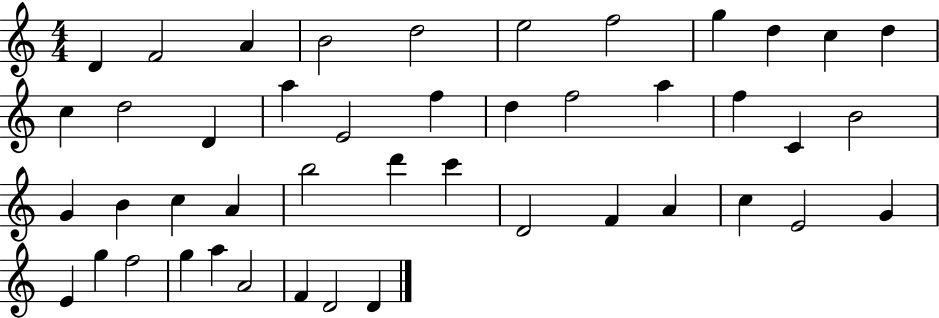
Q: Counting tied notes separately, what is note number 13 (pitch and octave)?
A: D5